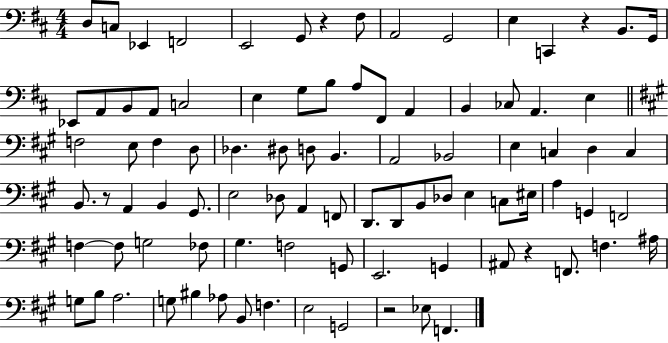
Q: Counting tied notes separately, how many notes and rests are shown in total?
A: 90